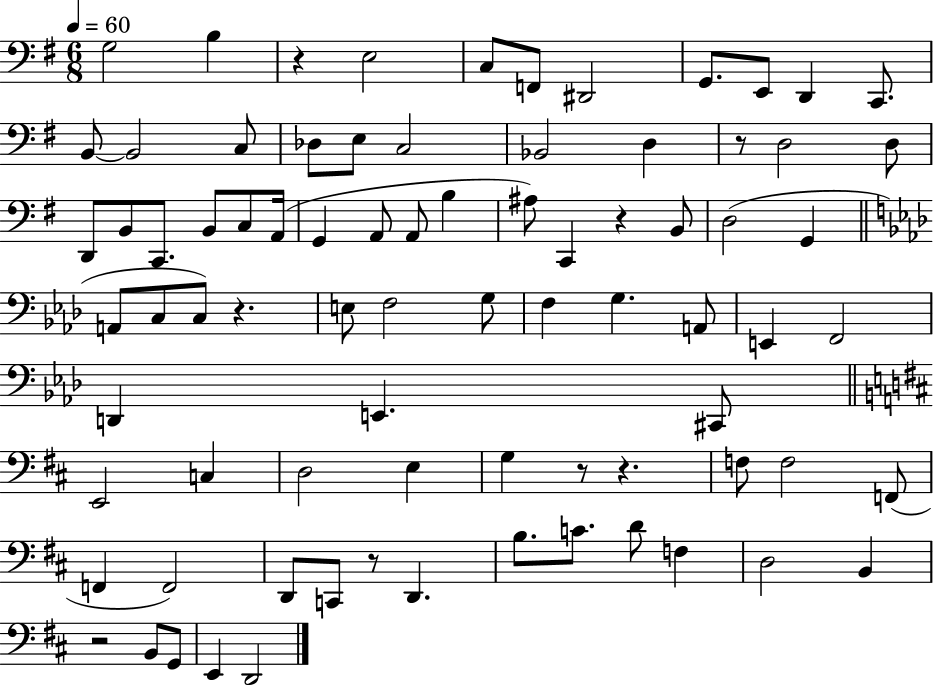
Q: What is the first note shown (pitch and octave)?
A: G3